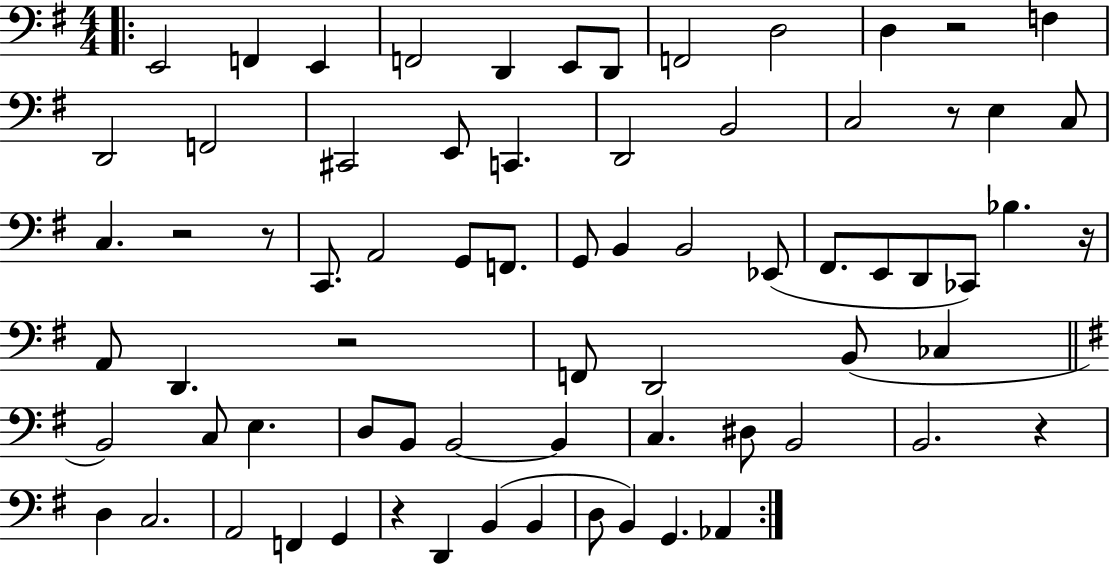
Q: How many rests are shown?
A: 8